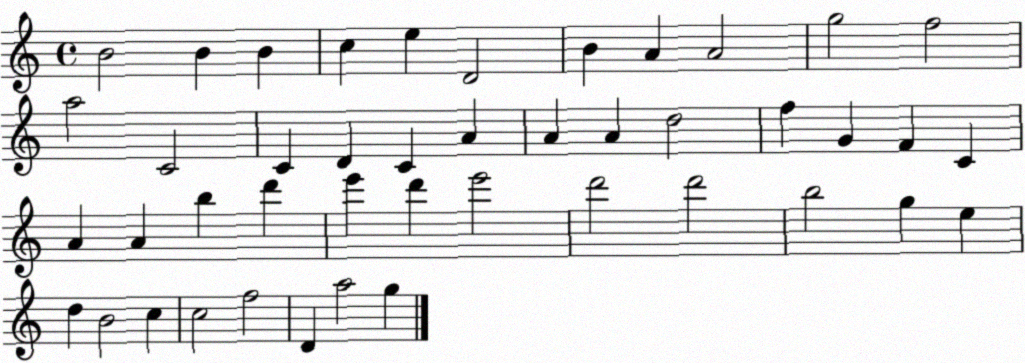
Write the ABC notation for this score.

X:1
T:
M:C
L:1/8
K:C
B4 B2 B2 | c2 e2 D4 | B2 A2 A4 | g4 f4 |
a4 C4 | C2 D2 C2 A2 | A2 A2 d4 | f2 G2 F2 C2 |
A2 A2 b2 d'2 | e'2 d'2 e'4 | d'4 d'4 | b4 g2 e2 |
d2 B4 c2 | c4 f4 | D2 a4 g2 |]